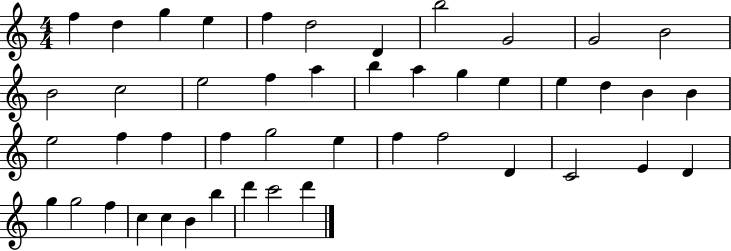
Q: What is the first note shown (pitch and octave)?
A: F5